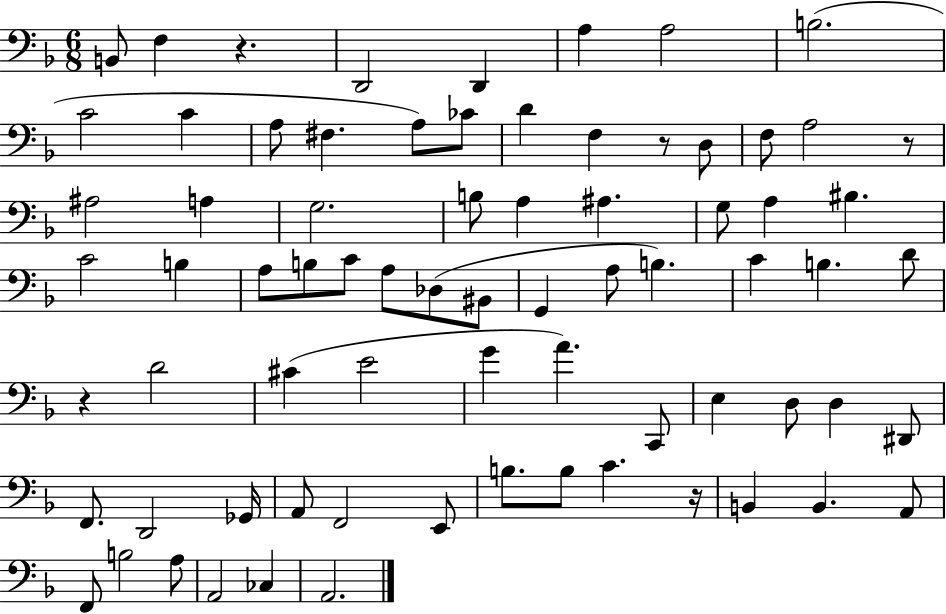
{
  \clef bass
  \numericTimeSignature
  \time 6/8
  \key f \major
  b,8 f4 r4. | d,2 d,4 | a4 a2 | b2.( | \break c'2 c'4 | a8 fis4. a8) ces'8 | d'4 f4 r8 d8 | f8 a2 r8 | \break ais2 a4 | g2. | b8 a4 ais4. | g8 a4 bis4. | \break c'2 b4 | a8 b8 c'8 a8 des8( bis,8 | g,4 a8 b4.) | c'4 b4. d'8 | \break r4 d'2 | cis'4( e'2 | g'4 a'4.) c,8 | e4 d8 d4 dis,8 | \break f,8. d,2 ges,16 | a,8 f,2 e,8 | b8. b8 c'4. r16 | b,4 b,4. a,8 | \break f,8 b2 a8 | a,2 ces4 | a,2. | \bar "|."
}